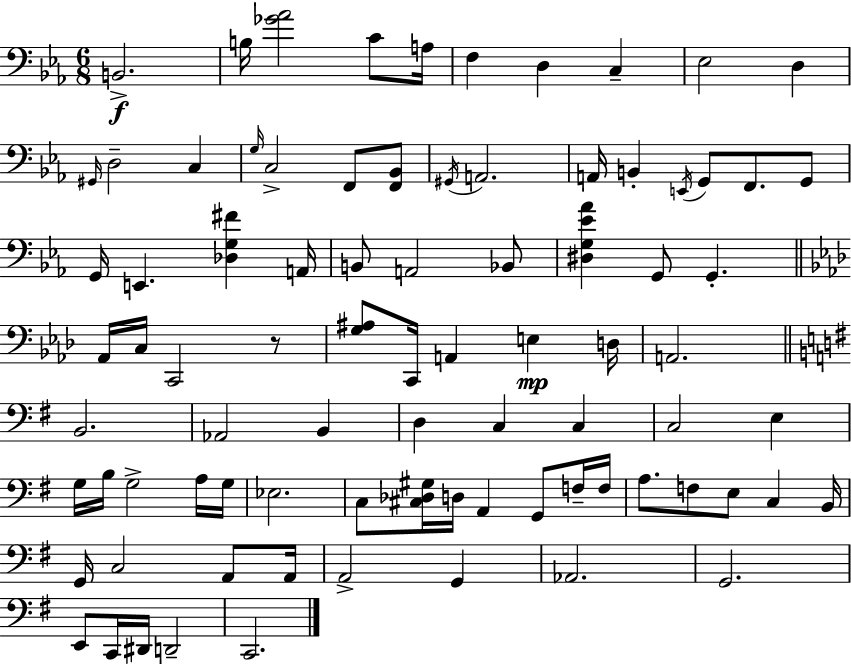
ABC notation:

X:1
T:
M:6/8
L:1/8
K:Eb clef=bass
!f!!accent!=B,,6 | =B,/2 [_GA]4 C =A,/2 | F,2 D,2 !tenuto!C,2 | E,4 D,2 |
{^G,,/2} !tenuto!D,4 C,2 | {G,/2} !accent!C,4 F,, [F,,B,,] | {/^G,,/2} =A,,6 | =A,,/2 .=B,,2 {/=E,,/2} G,, F,,3/2 G,, |
G,,/2 =E,,3 [_D,G,^F]2 =A,,/2 | =B,, =A,,4 _B,, | [^D,G,EA]2 G,, .G,,3 ||
K:Fm clef=bass
A,,/2 C,/2 C,,4 z | [G,^A,] C,,/2 =A,,2 !mp!=E,2 =D,/2 | =A,,6 ||
K:Em clef=bass
B,,6 | _A,,4 B,,2 | D,2 C,2 C,2 | C,4 E,2 |
G,/2 B,/2 !accent!G,4 A,/2 G,/2 | _E,6 | C, [^C,_D,^G,]/2 =D,/2 A,,2 =G,, !tenuto!=F,/2 =F,/2 | A,3/2 =F, E, C,2 B,,/2 |
G,,/2 C,4 A,, A,,/2 | !accent!A,,4 G,,2 | _A,,6 | G,,6 |
E,, C,,/2 ^D,,/2 !tenuto!=D,,4 | C,,6 |]